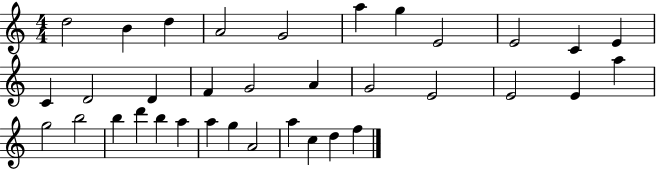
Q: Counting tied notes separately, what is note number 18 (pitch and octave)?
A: G4